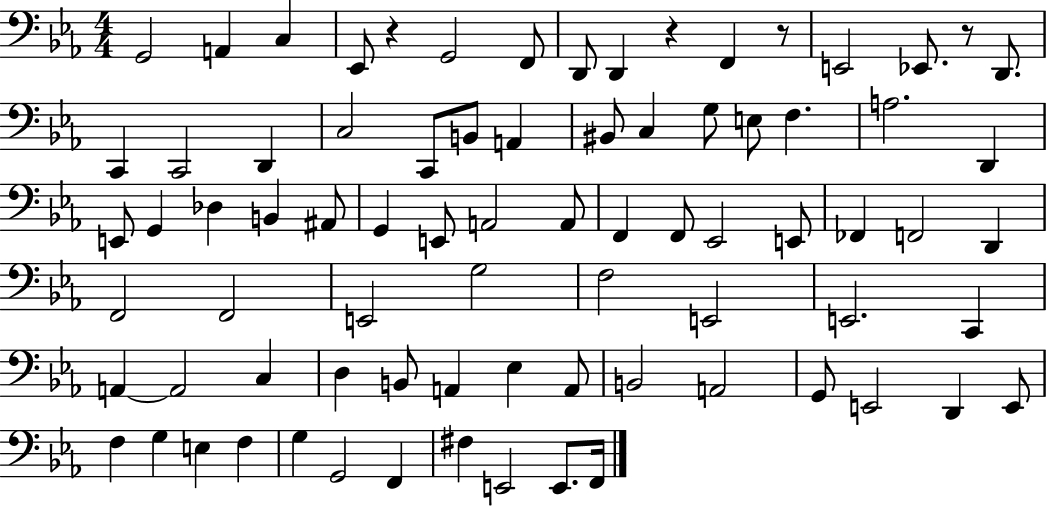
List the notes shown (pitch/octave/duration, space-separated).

G2/h A2/q C3/q Eb2/e R/q G2/h F2/e D2/e D2/q R/q F2/q R/e E2/h Eb2/e. R/e D2/e. C2/q C2/h D2/q C3/h C2/e B2/e A2/q B#2/e C3/q G3/e E3/e F3/q. A3/h. D2/q E2/e G2/q Db3/q B2/q A#2/e G2/q E2/e A2/h A2/e F2/q F2/e Eb2/h E2/e Fb2/q F2/h D2/q F2/h F2/h E2/h G3/h F3/h E2/h E2/h. C2/q A2/q A2/h C3/q D3/q B2/e A2/q Eb3/q A2/e B2/h A2/h G2/e E2/h D2/q E2/e F3/q G3/q E3/q F3/q G3/q G2/h F2/q F#3/q E2/h E2/e. F2/s